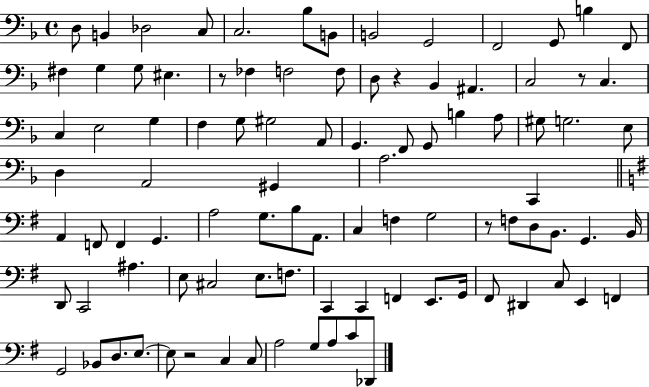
X:1
T:
M:C
L:1/8
K:F clef=bass
D, =B,,2 _D,4 C, | C,6 B, =B,, | =B,,4 G,,4 | F,,4 G,, =B,2 F,, |
^F,2 G,2 G, ^E,3 | z _F,2 =F,4 =F, | D, z2 B,,2 ^A,,3 | C,4 z C,3 |
C,2 E,4 G,2 | F,2 G, ^G,4 A,, | G,,3 F,, G,, =B,2 A, | ^G, =G,6 E, |
D,2 A,,4 ^G,,2 | A,6 C,,2 ||
K:G clef=bass
A,,2 =F,, =F,,2 G,,3 | A,4 G,3/2 B, A,,3/2 | C,2 =F,2 G,4 | z =F, D, B,,3/2 G,,3 B,,/2 |
D,, C,,4 ^A,3 | E, ^C,4 E,3/2 =F,3/2 | C,,2 C,,2 =F,,2 E,,3/2 G,,/2 | F,, ^D,,2 C, E,,2 =F,,2 |
G,,4 _B,, D,3/2 E,3/2- | E, z4 C,2 C, | A,4 G, A, C _D,, |]